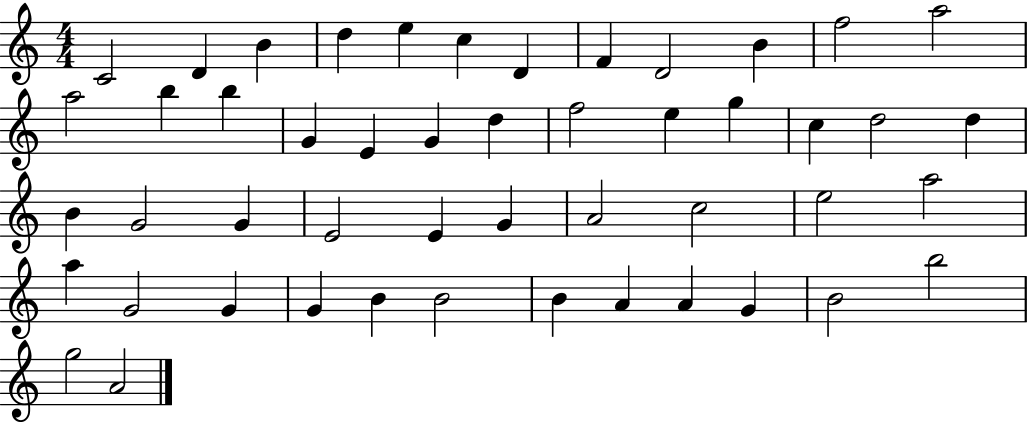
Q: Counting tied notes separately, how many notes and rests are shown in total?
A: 49